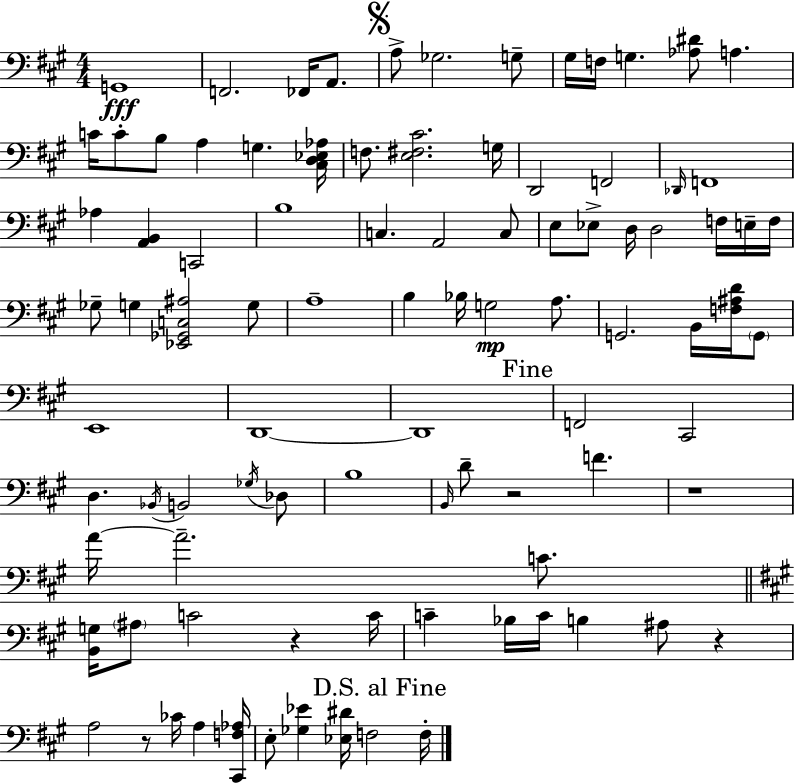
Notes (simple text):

G2/w F2/h. Fb2/s A2/e. A3/e Gb3/h. G3/e G#3/s F3/s G3/q. [Ab3,D#4]/e A3/q. C4/s C4/e B3/e A3/q G3/q. [C#3,D3,Eb3,Ab3]/s F3/e. [E3,F#3,C#4]/h. G3/s D2/h F2/h {Db2/s} F2/w Ab3/q [A2,B2]/q C2/h B3/w C3/q. A2/h C3/e E3/e Eb3/e D3/s D3/h F3/s E3/s F3/s Gb3/e G3/q [Eb2,Gb2,C3,A#3]/h G3/e A3/w B3/q Bb3/s G3/h A3/e. G2/h. B2/s [F3,A#3,D4]/s G2/e E2/w D2/w D2/w F2/h C#2/h D3/q. {Bb2/s} B2/h {Gb3/s} Db3/e B3/w {B2/s} D4/e R/h F4/q. R/w A4/s A4/h. C4/e. [B2,G3]/s A#3/e C4/h R/q C4/s C4/q Bb3/s C4/s B3/q A#3/e R/q A3/h R/e Cb4/s A3/q [C#2,F3,Ab3]/s E3/e [Gb3,Eb4]/q [Eb3,D#4]/s F3/h F3/s